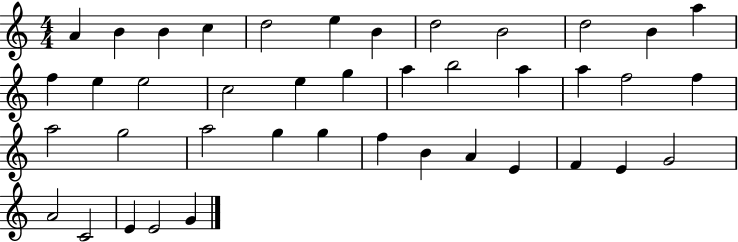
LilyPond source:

{
  \clef treble
  \numericTimeSignature
  \time 4/4
  \key c \major
  a'4 b'4 b'4 c''4 | d''2 e''4 b'4 | d''2 b'2 | d''2 b'4 a''4 | \break f''4 e''4 e''2 | c''2 e''4 g''4 | a''4 b''2 a''4 | a''4 f''2 f''4 | \break a''2 g''2 | a''2 g''4 g''4 | f''4 b'4 a'4 e'4 | f'4 e'4 g'2 | \break a'2 c'2 | e'4 e'2 g'4 | \bar "|."
}